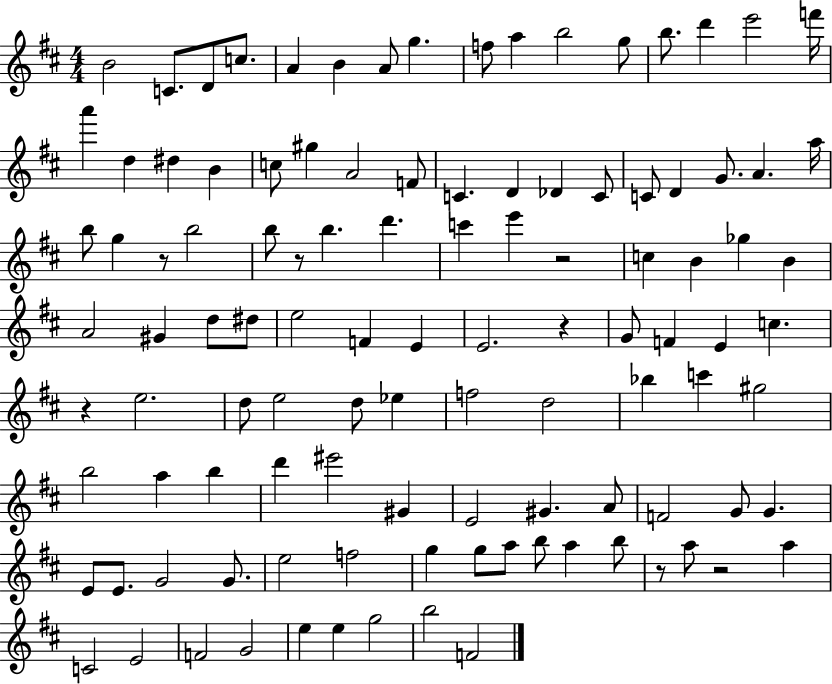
X:1
T:
M:4/4
L:1/8
K:D
B4 =C3/2 D =c3/2 | A2 B2 A g3 | =f a2 b4 g | b3/2 d'2 e'4 =f'/2 |
a'2 d2 ^d2 B2 | =c ^g2 A4 =F | =C3 D2 _D2 =C | =C D2 G3/2 A3 a/2 |
b g2 z b4 | b z b3 d'3 | =c'2 e'2 z4 | =c2 B2 _g2 B2 |
A4 ^G2 d ^d | e4 =F2 E2 | E6 z2 | G =F2 E2 =c3 |
z2 e6 | d e4 d _e2 | =f4 d4 | _b2 =c'2 ^g4 |
b4 a2 b2 | d'2 ^e'4 ^G2 | E4 ^G3 A | =F4 G G3 |
E E3/2 G4 G3/2 | e4 =f4 | g2 g a b a2 b | z a z4 a2 |
=C4 E4 | =F4 G4 | e2 e2 g4 | b4 =F4 |]